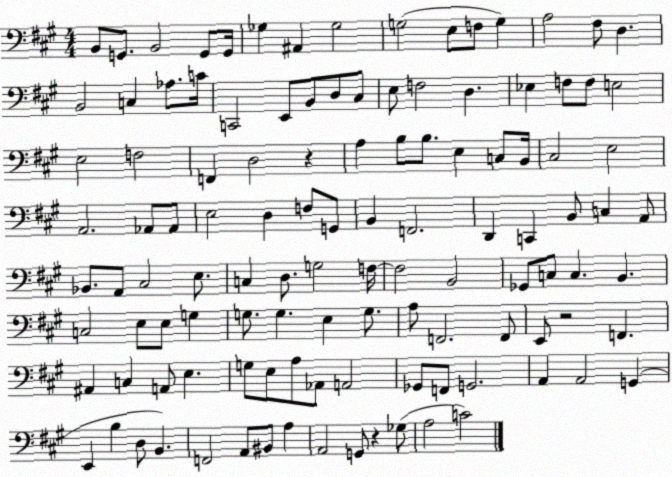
X:1
T:
M:4/4
L:1/8
K:A clef=bass
B,, =G,,3/2 B,,4 =G,, =G,,/2 | _G,2 ^A,,2 _G,4 | (=G,4 E, =F, =G,2) | A,4 F, D,3 |
B,,4 =C,2 _A,3/2 =C/2 | =C,,4 E,, B,, D, ^C, | E, =F,4 D,3 | _E,2 =F, =F, =E,4 |
E,4 =F,4 | =F,,2 D,4 z2 | A,2 B, B,3/2 E,2 =C, B,,/2 | C,4 E,4 |
A,,6 _A,, _A,, | E,4 D,2 =F, =G,, | B,,2 =F,,6 | D,,2 =C,,2 B,, =C,2 A,, |
_B,,3/2 A,, C,4 E,3/2 | =C,2 D,3/2 =G,4 =F,/2- | =F,4 B,,4 | _G,, =C, =C,3 B,,3 |
=C,4 E, E, =G,2 | =G,3/2 =G,3 E,2 =G,3/2 | A, =F,,6 =F,, | E,, z4 =F,,3 |
^A,,2 =C,2 =A,, E,3 | =G, E, A, _A,, =A,,4 | _G,, =F,, =G,,6 | A,,2 A,,4 (=G,,2 |
E,,2 B,2 D, B,,3) | =F,,4 A,, ^B,, A,2 | A,,4 =G,, z2 (_G, | A,4 =C4) |]